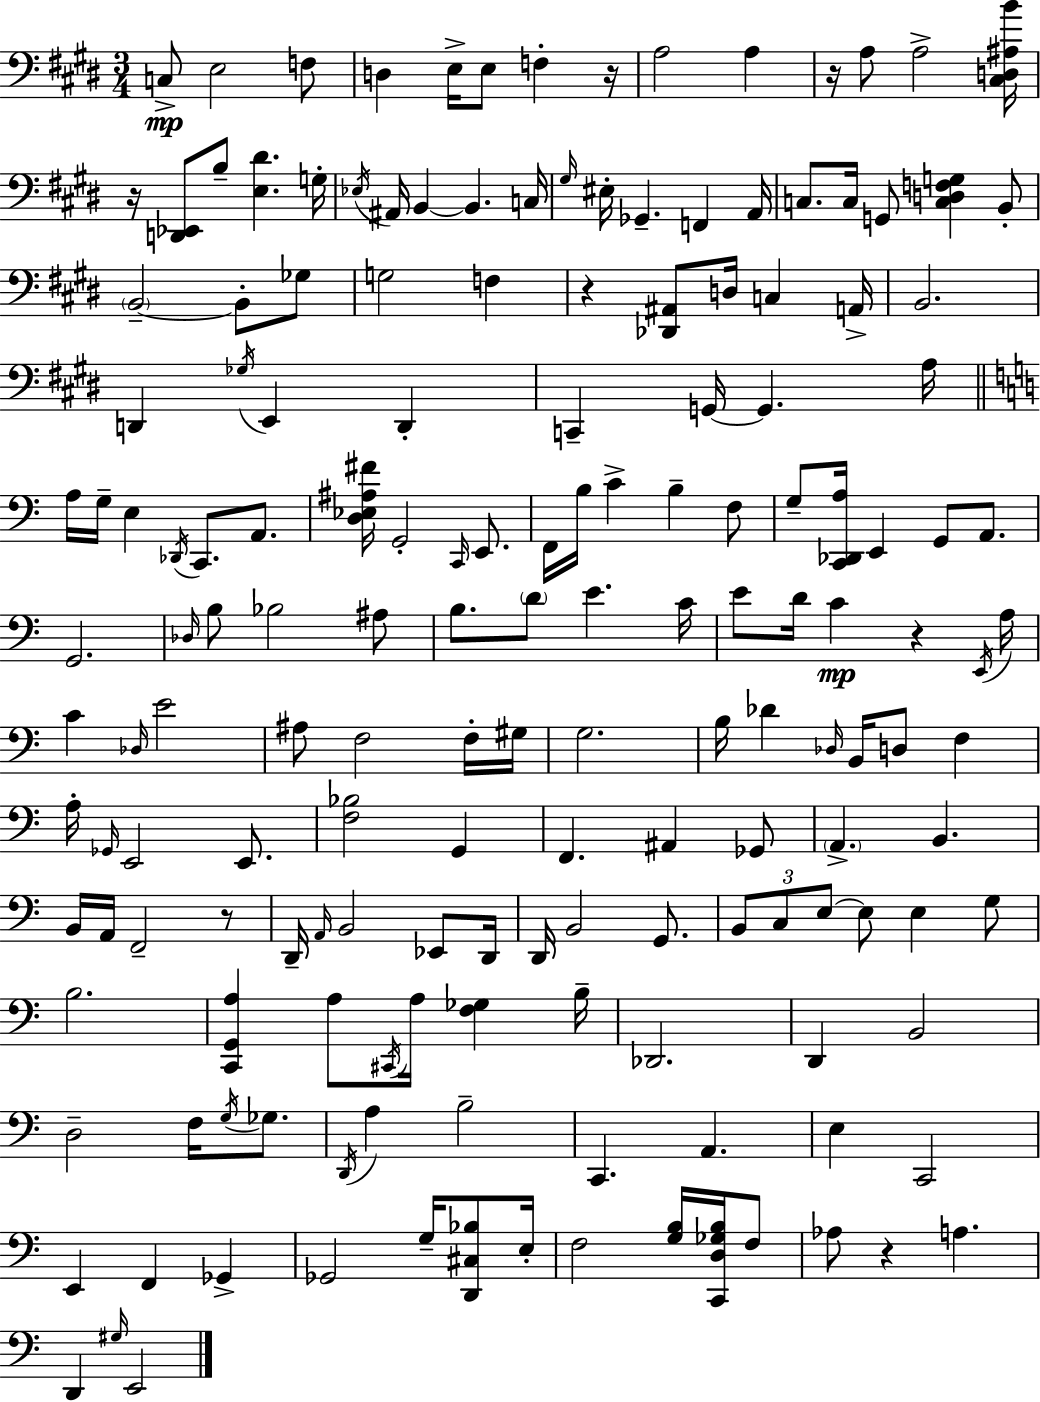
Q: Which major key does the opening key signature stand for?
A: E major